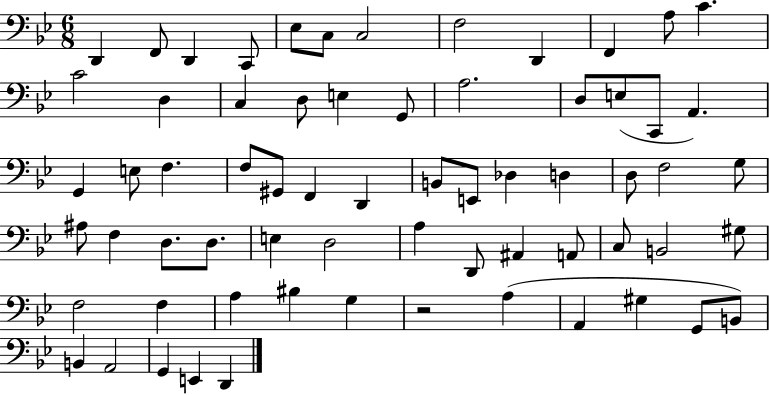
D2/q F2/e D2/q C2/e Eb3/e C3/e C3/h F3/h D2/q F2/q A3/e C4/q. C4/h D3/q C3/q D3/e E3/q G2/e A3/h. D3/e E3/e C2/e A2/q. G2/q E3/e F3/q. F3/e G#2/e F2/q D2/q B2/e E2/e Db3/q D3/q D3/e F3/h G3/e A#3/e F3/q D3/e. D3/e. E3/q D3/h A3/q D2/e A#2/q A2/e C3/e B2/h G#3/e F3/h F3/q A3/q B#3/q G3/q R/h A3/q A2/q G#3/q G2/e B2/e B2/q A2/h G2/q E2/q D2/q